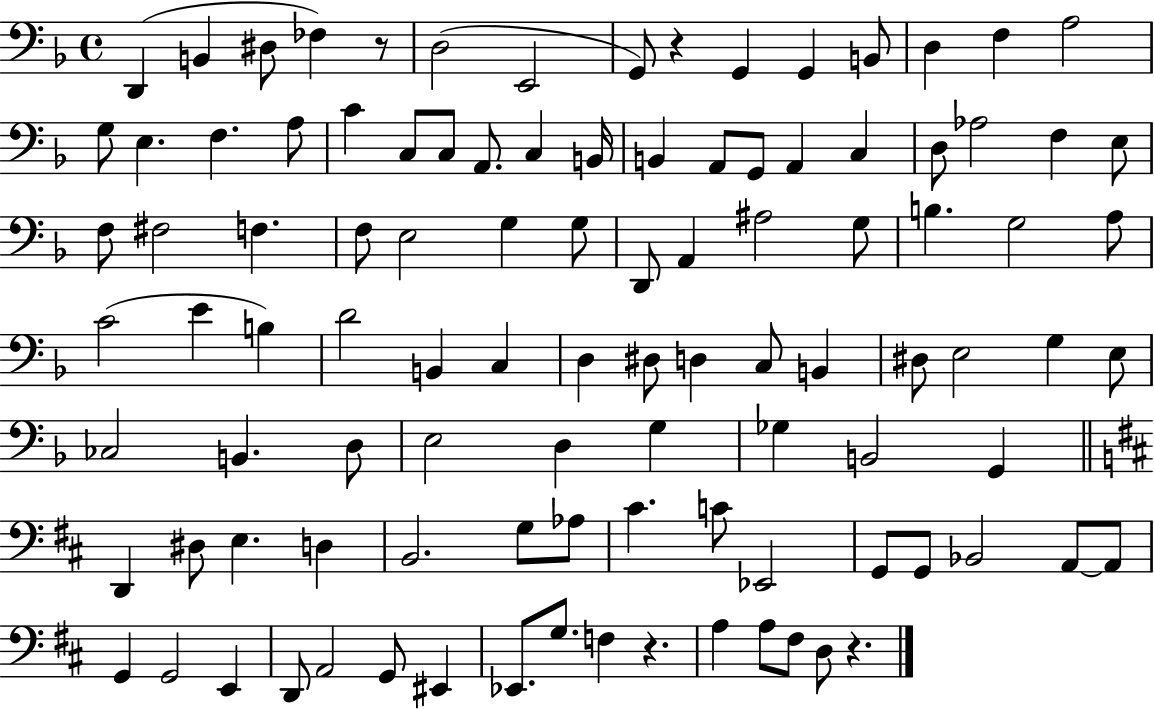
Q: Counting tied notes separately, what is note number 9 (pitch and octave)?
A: G2